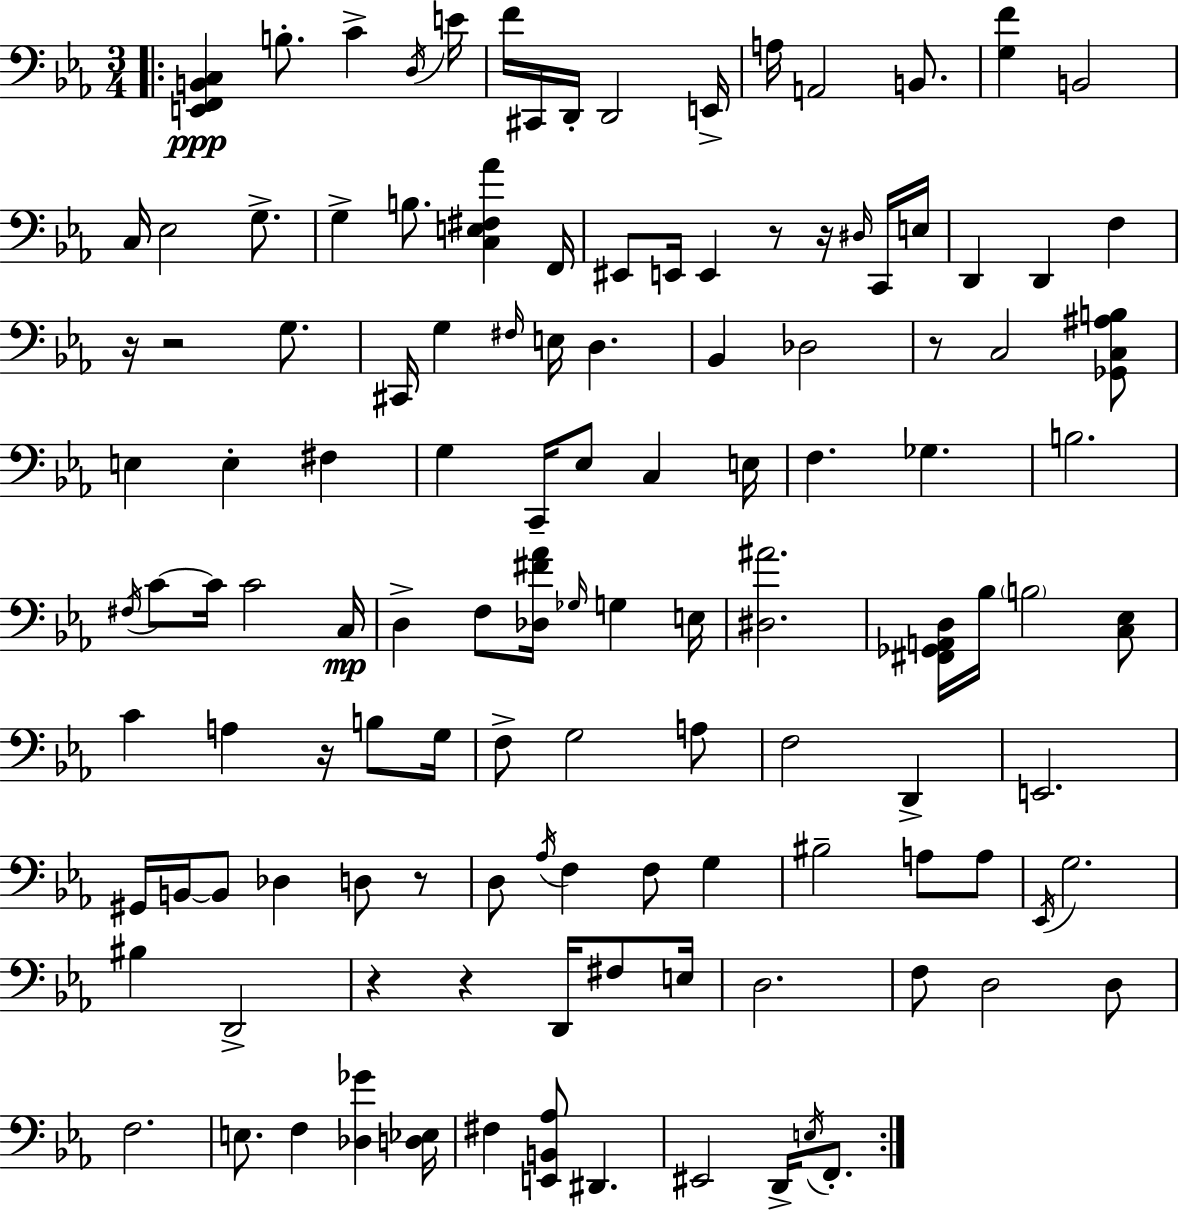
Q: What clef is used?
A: bass